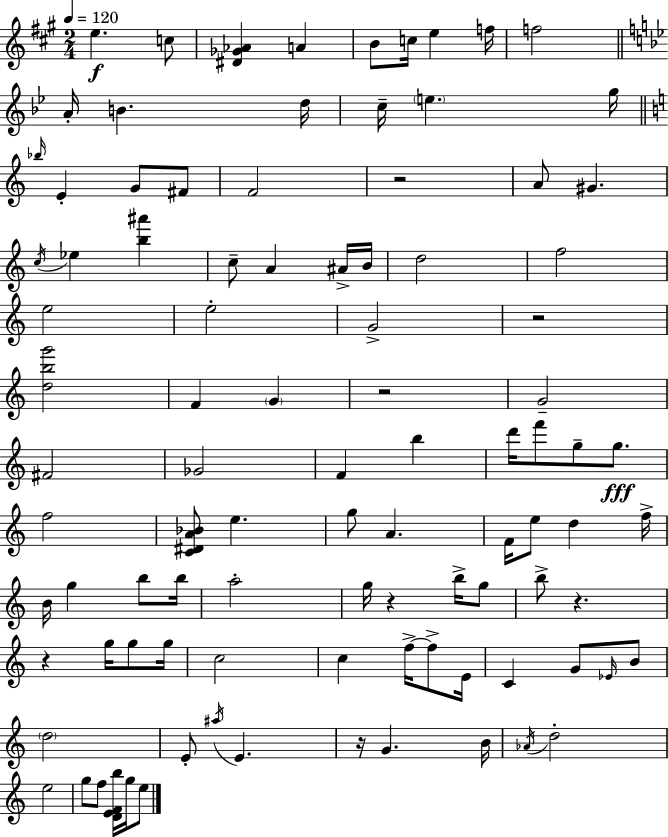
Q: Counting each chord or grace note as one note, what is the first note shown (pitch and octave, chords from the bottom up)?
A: E5